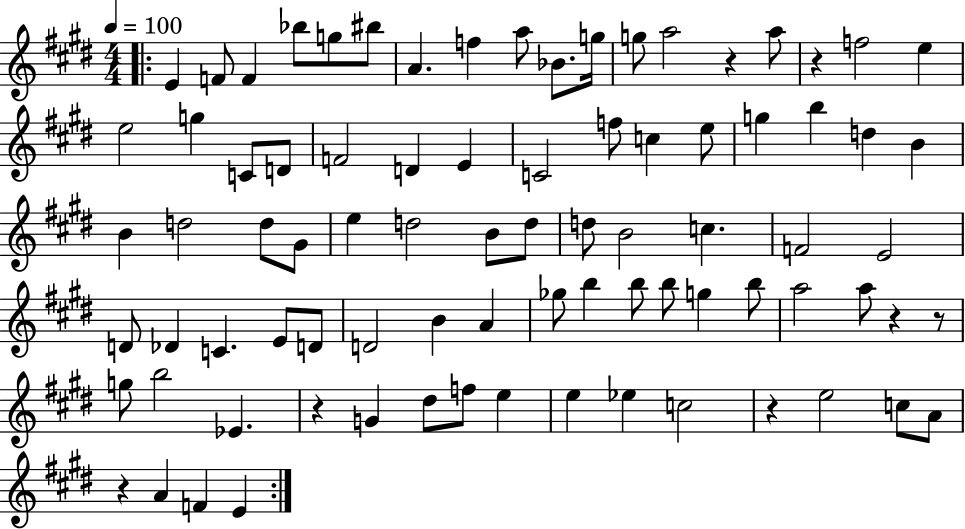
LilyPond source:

{
  \clef treble
  \numericTimeSignature
  \time 4/4
  \key e \major
  \tempo 4 = 100
  \repeat volta 2 { \bar ".|:" e'4 f'8 f'4 bes''8 g''8 bis''8 | a'4. f''4 a''8 bes'8. g''16 | g''8 a''2 r4 a''8 | r4 f''2 e''4 | \break e''2 g''4 c'8 d'8 | f'2 d'4 e'4 | c'2 f''8 c''4 e''8 | g''4 b''4 d''4 b'4 | \break b'4 d''2 d''8 gis'8 | e''4 d''2 b'8 d''8 | d''8 b'2 c''4. | f'2 e'2 | \break d'8 des'4 c'4. e'8 d'8 | d'2 b'4 a'4 | ges''8 b''4 b''8 b''8 g''4 b''8 | a''2 a''8 r4 r8 | \break g''8 b''2 ees'4. | r4 g'4 dis''8 f''8 e''4 | e''4 ees''4 c''2 | r4 e''2 c''8 a'8 | \break r4 a'4 f'4 e'4 | }
}